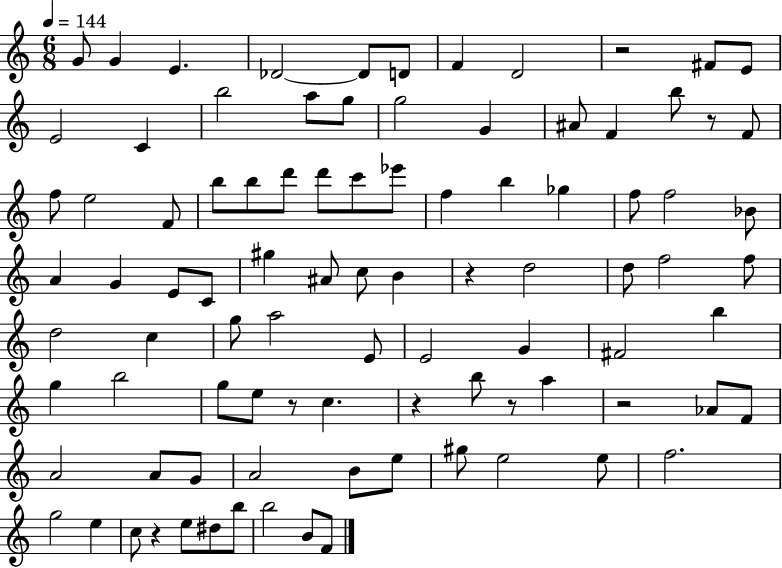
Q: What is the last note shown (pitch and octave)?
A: F4